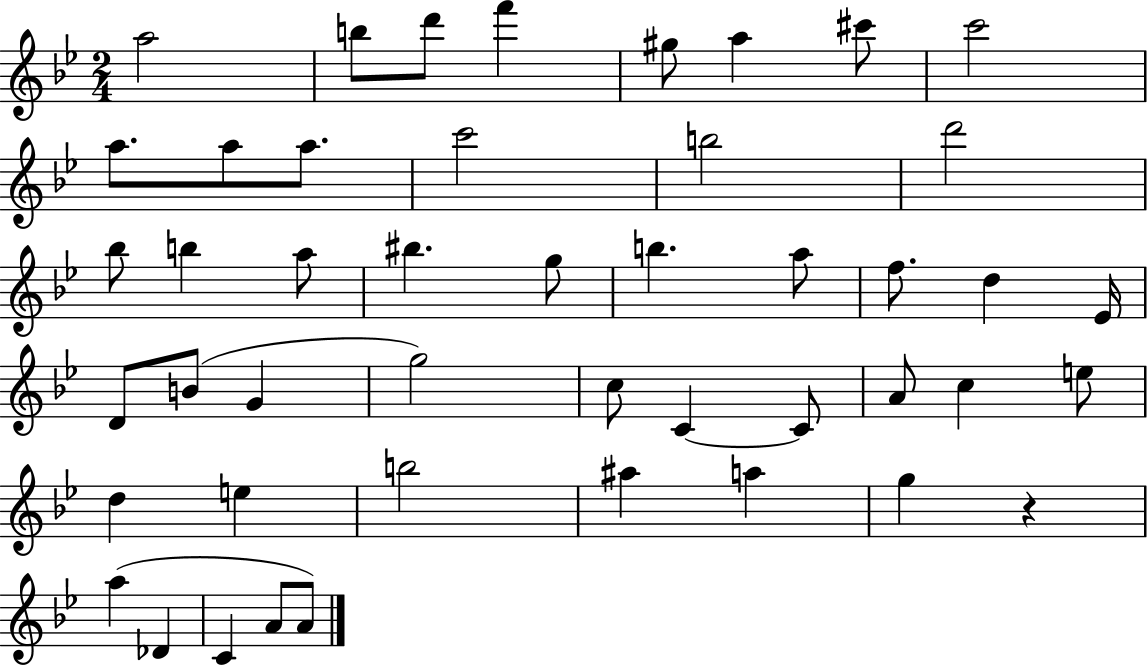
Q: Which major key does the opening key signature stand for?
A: Bb major